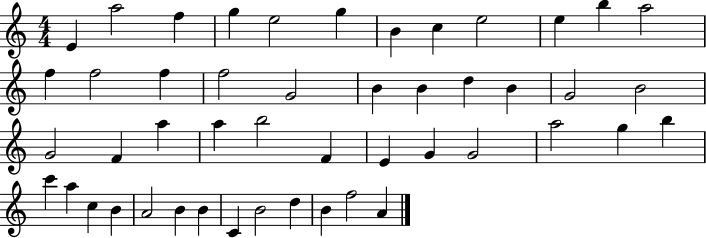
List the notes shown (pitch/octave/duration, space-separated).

E4/q A5/h F5/q G5/q E5/h G5/q B4/q C5/q E5/h E5/q B5/q A5/h F5/q F5/h F5/q F5/h G4/h B4/q B4/q D5/q B4/q G4/h B4/h G4/h F4/q A5/q A5/q B5/h F4/q E4/q G4/q G4/h A5/h G5/q B5/q C6/q A5/q C5/q B4/q A4/h B4/q B4/q C4/q B4/h D5/q B4/q F5/h A4/q